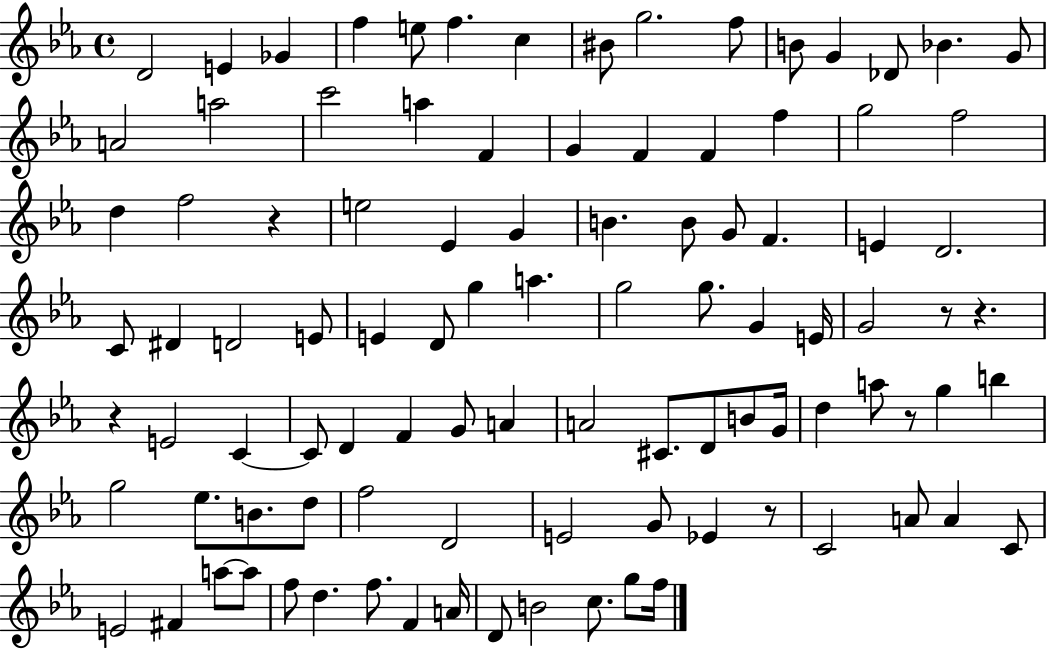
{
  \clef treble
  \time 4/4
  \defaultTimeSignature
  \key ees \major
  d'2 e'4 ges'4 | f''4 e''8 f''4. c''4 | bis'8 g''2. f''8 | b'8 g'4 des'8 bes'4. g'8 | \break a'2 a''2 | c'''2 a''4 f'4 | g'4 f'4 f'4 f''4 | g''2 f''2 | \break d''4 f''2 r4 | e''2 ees'4 g'4 | b'4. b'8 g'8 f'4. | e'4 d'2. | \break c'8 dis'4 d'2 e'8 | e'4 d'8 g''4 a''4. | g''2 g''8. g'4 e'16 | g'2 r8 r4. | \break r4 e'2 c'4~ | c'8 d'4 f'4 g'8 a'4 | a'2 cis'8. d'8 b'8 g'16 | d''4 a''8 r8 g''4 b''4 | \break g''2 ees''8. b'8. d''8 | f''2 d'2 | e'2 g'8 ees'4 r8 | c'2 a'8 a'4 c'8 | \break e'2 fis'4 a''8~ a''8 | f''8 d''4. f''8. f'4 a'16 | d'8 b'2 c''8. g''8 f''16 | \bar "|."
}